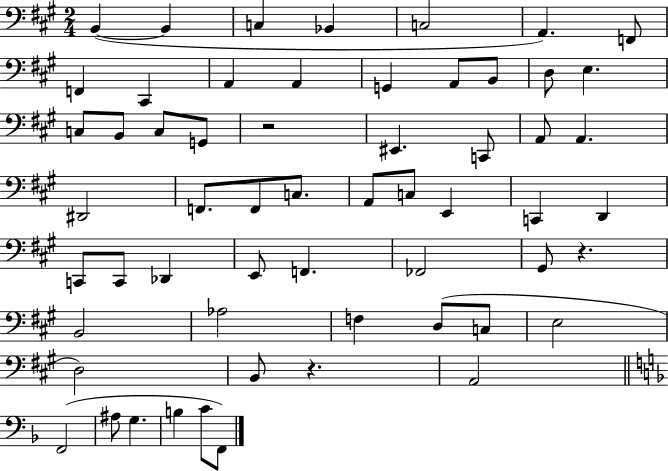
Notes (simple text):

B2/q B2/q C3/q Bb2/q C3/h A2/q. F2/e F2/q C#2/q A2/q A2/q G2/q A2/e B2/e D3/e E3/q. C3/e B2/e C3/e G2/e R/h E#2/q. C2/e A2/e A2/q. D#2/h F2/e. F2/e C3/e. A2/e C3/e E2/q C2/q D2/q C2/e C2/e Db2/q E2/e F2/q. Fb2/h G#2/e R/q. B2/h Ab3/h F3/q D3/e C3/e E3/h D3/h B2/e R/q. A2/h F2/h A#3/e G3/q. B3/q C4/e F2/e